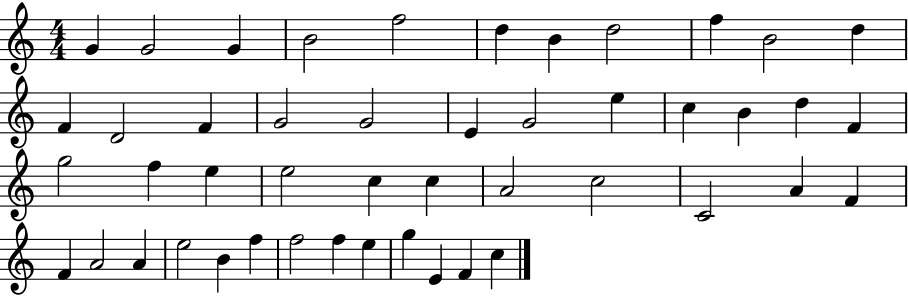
G4/q G4/h G4/q B4/h F5/h D5/q B4/q D5/h F5/q B4/h D5/q F4/q D4/h F4/q G4/h G4/h E4/q G4/h E5/q C5/q B4/q D5/q F4/q G5/h F5/q E5/q E5/h C5/q C5/q A4/h C5/h C4/h A4/q F4/q F4/q A4/h A4/q E5/h B4/q F5/q F5/h F5/q E5/q G5/q E4/q F4/q C5/q